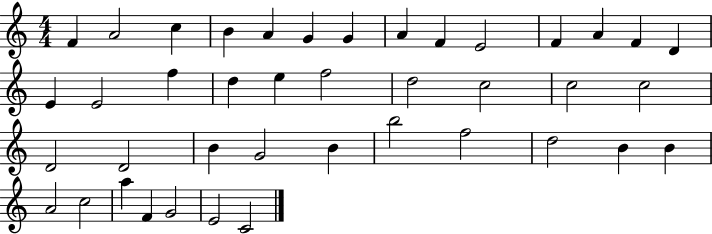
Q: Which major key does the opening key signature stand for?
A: C major